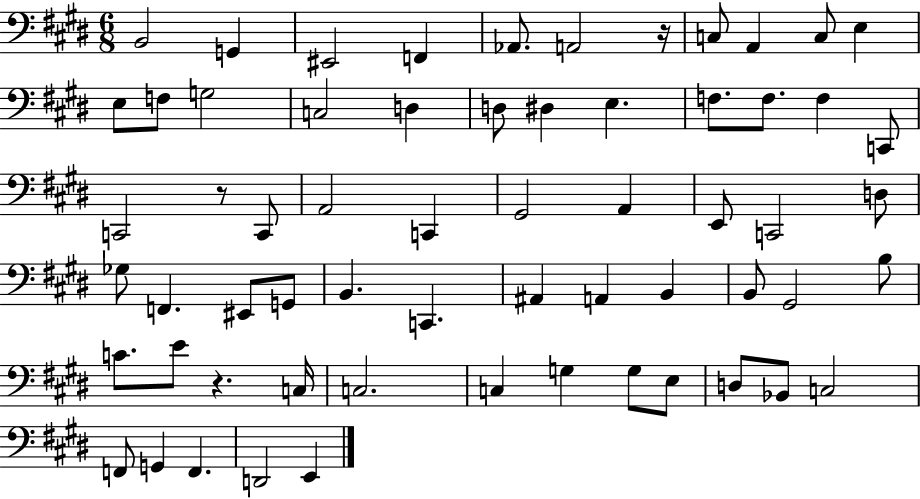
B2/h G2/q E#2/h F2/q Ab2/e. A2/h R/s C3/e A2/q C3/e E3/q E3/e F3/e G3/h C3/h D3/q D3/e D#3/q E3/q. F3/e. F3/e. F3/q C2/e C2/h R/e C2/e A2/h C2/q G#2/h A2/q E2/e C2/h D3/e Gb3/e F2/q. E#2/e G2/e B2/q. C2/q. A#2/q A2/q B2/q B2/e G#2/h B3/e C4/e. E4/e R/q. C3/s C3/h. C3/q G3/q G3/e E3/e D3/e Bb2/e C3/h F2/e G2/q F2/q. D2/h E2/q